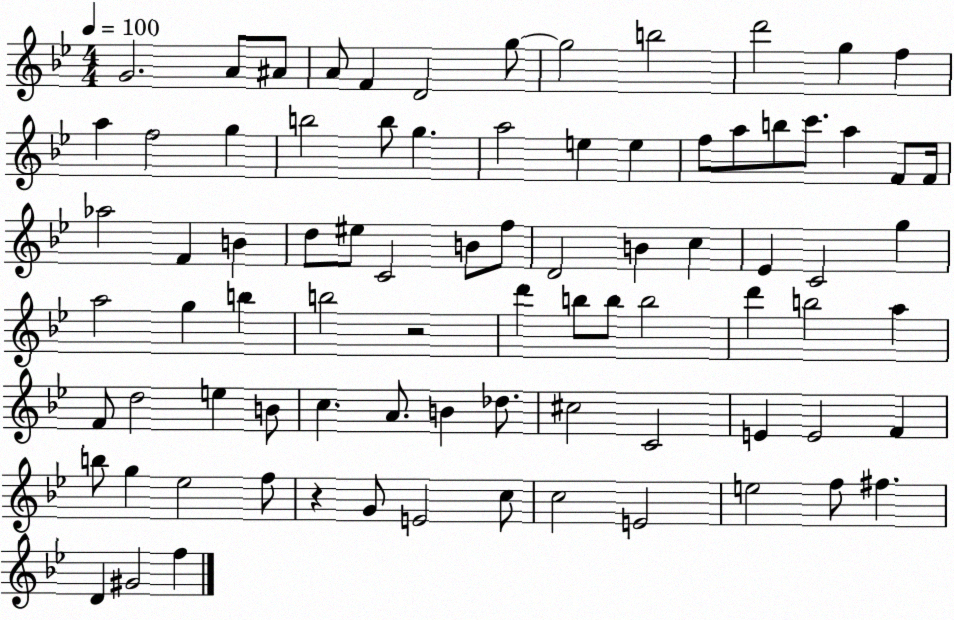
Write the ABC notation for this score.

X:1
T:
M:4/4
L:1/8
Q:1/4=100
K:Bb
G6 A ^A | A F2 D4 g- | g4 =b4 | d'4 g2 f2 |
a2 f4 g2 | =b4 =b g3 | a4 =e2 =e2 | f a =b c'3/2 a2 F F/2 |
_a4 F2 =B2 | d ^e C4 =B f | D4 =B2 c2 | E2 C4 g2 |
a4 g2 =b2 | =b4 z4 | d'2 =b =b =b4 | d'2 =b4 a2 |
F d4 =e2 =B | c3 A3/2 =B2 _d3/2 | ^c4 =C4 | =E2 =E4 F2 |
=b g2 e4 f | z2 G =E4 c | c4 =E4 | =e4 f ^f3 |
D2 ^G4 f2 |]